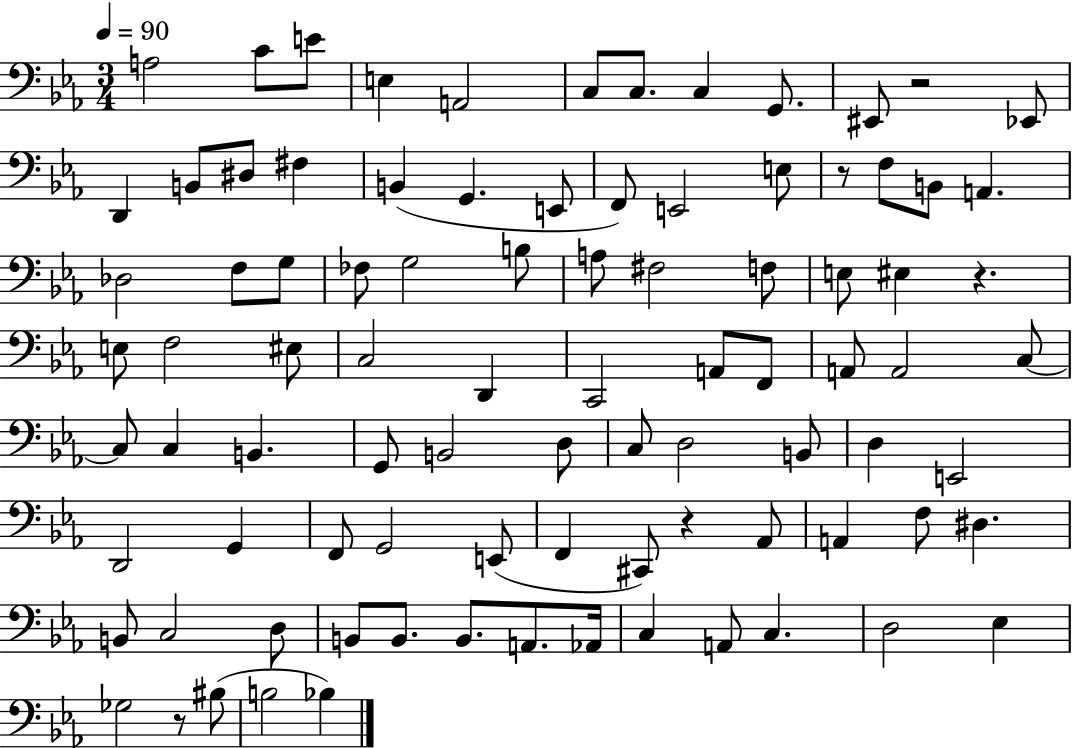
X:1
T:
M:3/4
L:1/8
Q:1/4=90
K:Eb clef=bass
=A,4 C =E | =E,2 =A,,4 | C, C,3/2 C,2 G,,3/2 | ^E,, z4 _E,, |
D,,2 =B,, ^D, ^F,2 | (=B,,2 G,,3 =E,, | F,,) =E,,4 =E, | z F, =B,, =A,,3 |
_D,4 F, G, | _F, G,4 =B, | =A, ^F,4 =F, | =E, ^E,2 z3 |
=E, F,4 ^E, | C,4 D,,2 | C,,4 =A,, F,, | =A,, =A,,4 C,- |
C, C,2 =B,,3 | G,, =B,,4 D, | C, D,4 =B,, | D,2 =E,,4 |
D,,4 G,,2 | F,, G,,4 (=E,, | F,,2 ^C,,) z2 A,, | =A,,2 F, ^D,3 |
=B,, C,4 D, | =B,, =B,,3/2 =B,,3/2 =A,,3/2 _A,,/2 | C,2 =A,, C,3 | D,4 E,2 |
_G,4 z (^B, | =B,4 _B,2) |]